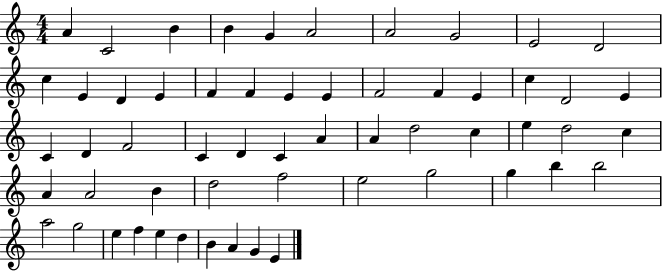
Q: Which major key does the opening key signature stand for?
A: C major